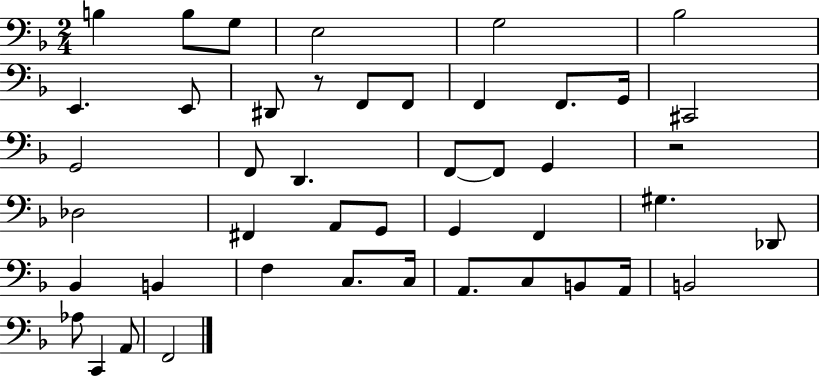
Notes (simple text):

B3/q B3/e G3/e E3/h G3/h Bb3/h E2/q. E2/e D#2/e R/e F2/e F2/e F2/q F2/e. G2/s C#2/h G2/h F2/e D2/q. F2/e F2/e G2/q R/h Db3/h F#2/q A2/e G2/e G2/q F2/q G#3/q. Db2/e Bb2/q B2/q F3/q C3/e. C3/s A2/e. C3/e B2/e A2/s B2/h Ab3/e C2/q A2/e F2/h